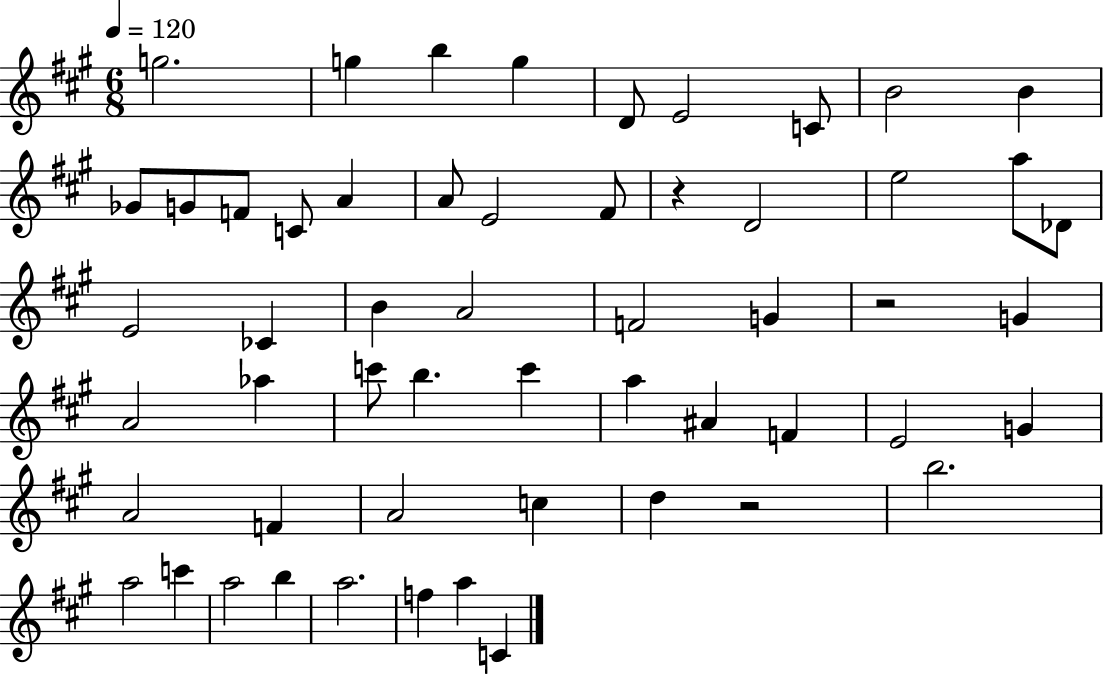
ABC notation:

X:1
T:
M:6/8
L:1/8
Q:1/4=120
K:A
=g6 | =g2 b2 =g2 | D E4 =C | B4 B2 |
_G =G =F =C A2 | A E4 F | z2 D4 | e4 a _D |
E4 _C2 | B2 A4 | =F4 =G2 | z4 =G2 |
A4 _a2 | =c' b3 =c'2 | a2 ^A2 =F2 | E4 =G2 |
A4 =F2 | A4 =c2 | d2 z4 | b6 |
a4 =c'2 | a4 b2 | a6 | =f2 a2 =C2 |]